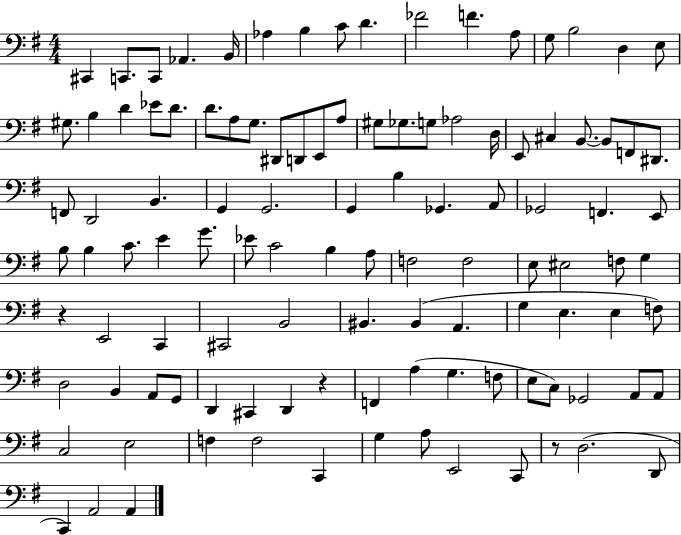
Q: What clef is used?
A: bass